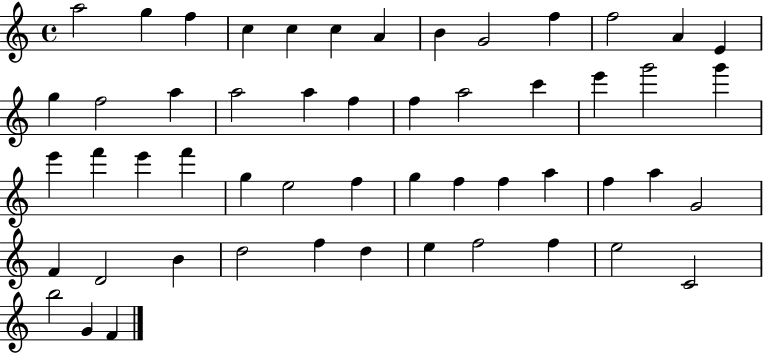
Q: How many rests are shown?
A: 0